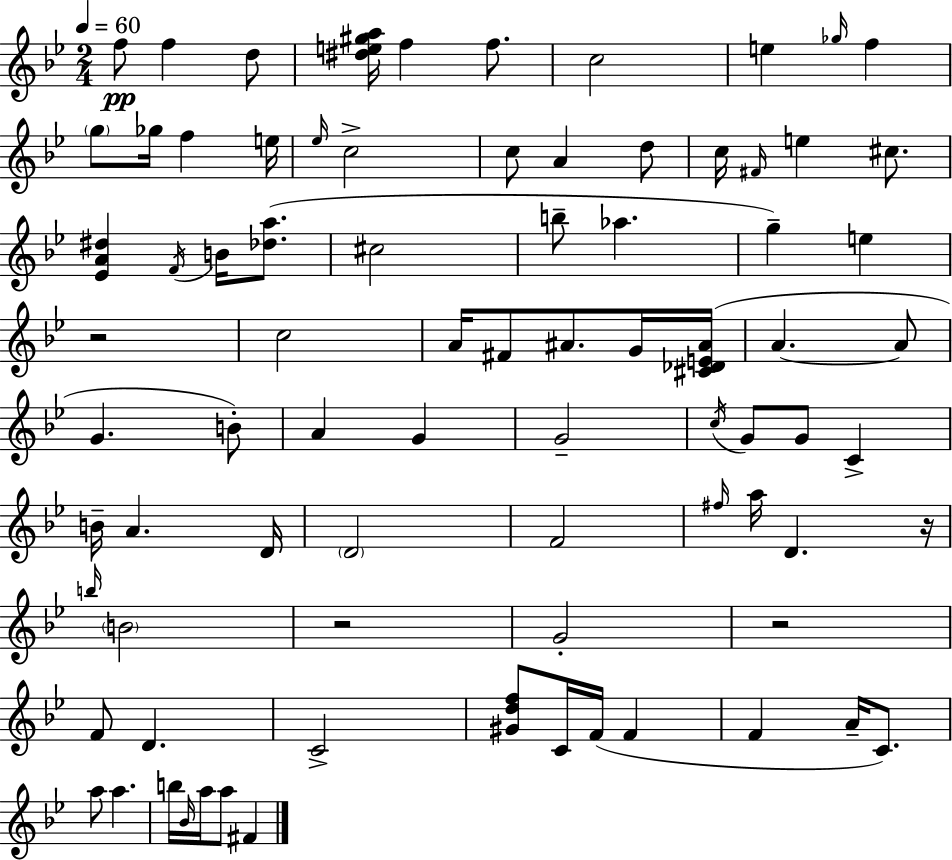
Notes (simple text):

F5/e F5/q D5/e [D#5,E5,G#5,A5]/s F5/q F5/e. C5/h E5/q {Gb5/s} F5/q G5/e Gb5/s F5/q E5/s {Eb5/s} C5/h C5/e A4/q D5/e C5/s {F#4/s} E5/q C#5/e. [Eb4,A4,D#5]/q {F4/s} B4/s [Db5,A5]/e. C#5/h B5/e Ab5/q. G5/q E5/q R/h C5/h A4/s F#4/e A#4/e. G4/s [C#4,Db4,E4,A#4]/s A4/q. A4/e G4/q. B4/e A4/q G4/q G4/h {C5/s} G4/e G4/e C4/q B4/s A4/q. D4/s D4/h F4/h {F#5/s} A5/s D4/q. R/s {B5/s} B4/h R/h G4/h R/h F4/e D4/q. C4/h [G#4,D5,F5]/e C4/s F4/s F4/q F4/q A4/s C4/e. A5/e A5/q. B5/s {Bb4/s} A5/s A5/e F#4/q